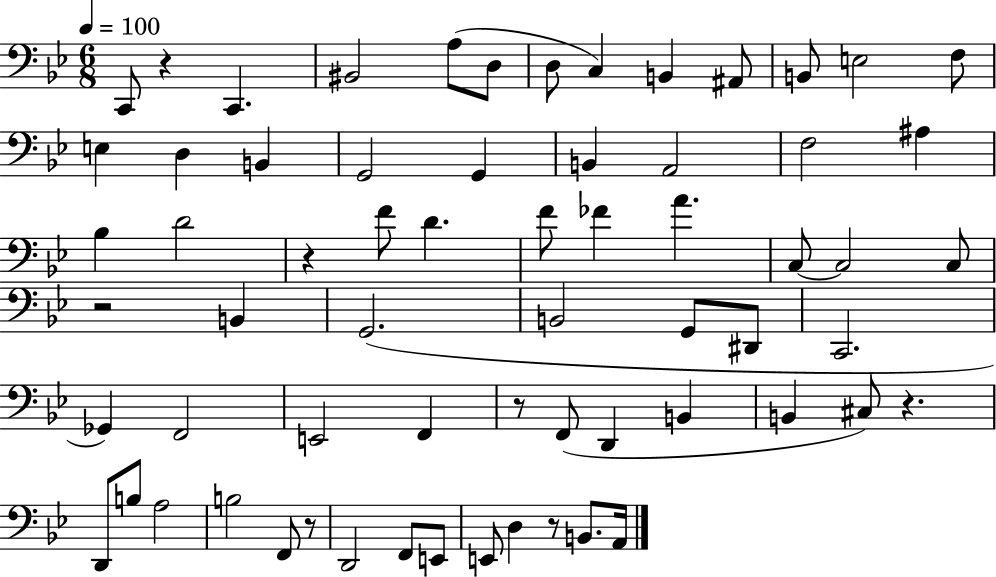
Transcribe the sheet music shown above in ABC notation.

X:1
T:
M:6/8
L:1/8
Q:1/4=100
K:Bb clef=bass
C,, z2 C,,3 | ^B,,4 (A, D, | D, C,2) =B,,2 ^A,, | =B,, =E,4 F, |
=E,2 D,2 =B,,2 | G,,4 G,,2 | =B,,2 A,,4 | F,4 ^A,2 |
B,2 D4 | z2 F D3 | F _F2 A3 | C,- C,4 C, |
z4 =B,,2 | (G,,6 | =B,,4 G,, ^D,, | C,,6 |
_G,,2) F,,4 | =E,,4 F,,2 | z (F,, D,,2 =B,,2 | =B,,2 ^C,) z3 |
D,, =B, A,4 | =B,4 F,, z | D,,4 F,, =E,, | =E,, D,2 z =B,,3/2 A,,/2 |]